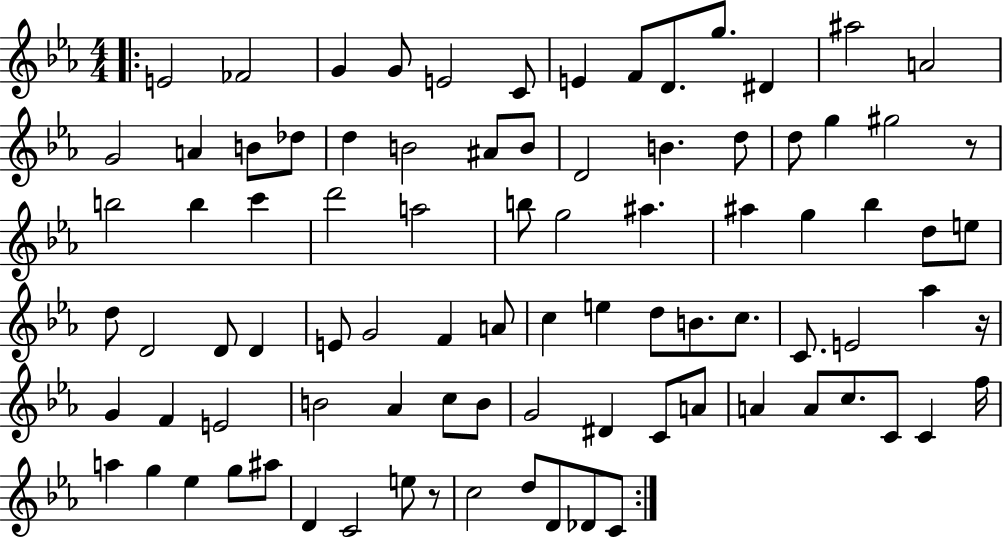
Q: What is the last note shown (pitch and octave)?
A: C4